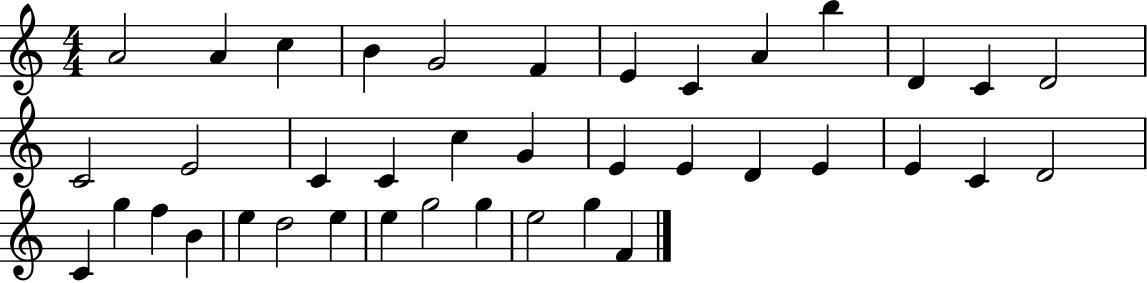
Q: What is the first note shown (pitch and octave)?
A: A4